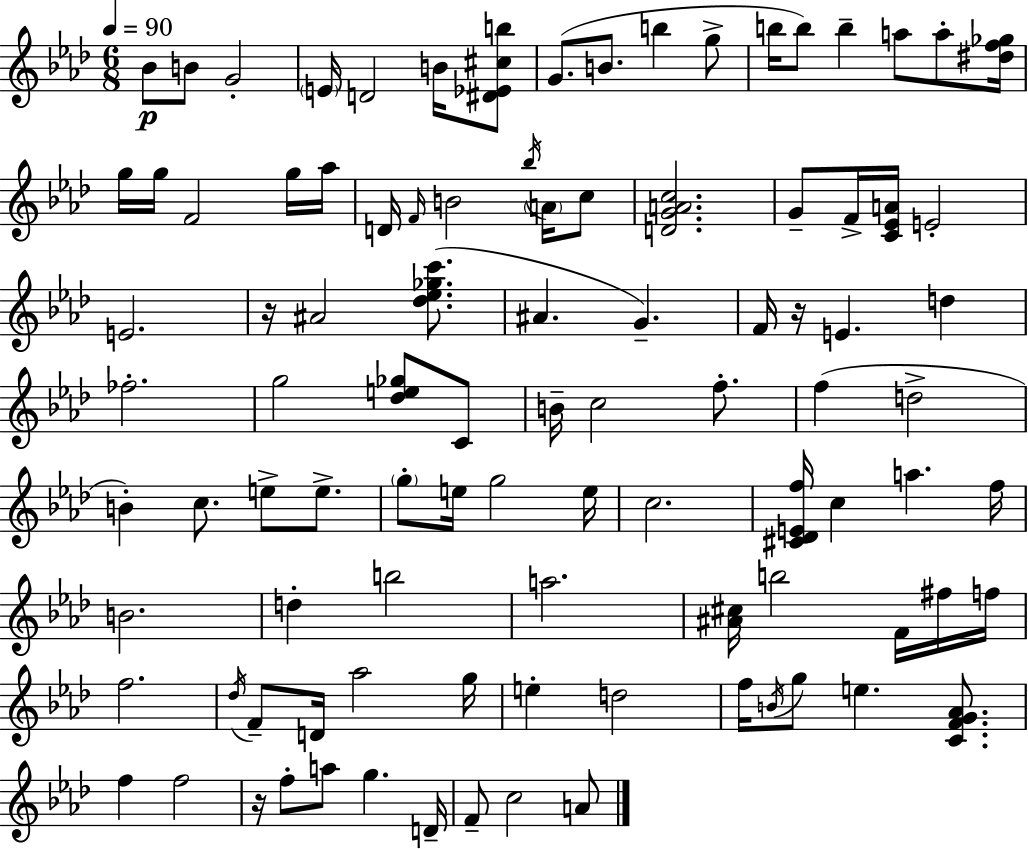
X:1
T:
M:6/8
L:1/8
Q:1/4=90
K:Fm
!p!B =B .G4 | =E/2 =D4 =B/2 [^D_E^c=b] | (G3/2 =B3/2 =b2 !accent!g | =b/2 =b) !tenuto!=b2 =a .=a [^df_g]/2 |
g/2 g/2 F4 g/2 a/2 | =D/2 {F/2} =B4 {/_b/2} =A/2 c | [=DG=Ac]6 | !tenuto!G !accent!F/2 [CE=A]/2 .=E4 |
=E6 | z/2 ^A4 ([de_gc']3/2 | ^A3 !tenuto!G3) | F/2 z/2 =E3 =d2 |
._f6 | g4 [d=e_g] C | !tenuto!=B/2 c4 .f3/2 | (f2 !accent!=d4 |
.=B2) c3/2 !accent!=e !accent!=e3/2 | .g =e/2 g4 =e/2 | c6 | [^CD=Ef]/2 =c2 =a3 f/2 |
=B6 | .=d2 =b4 | =a6 | [^A^c]/2 =b4 F/2 ^f/2 =f/2 |
f6 | {/d/2} !tenuto!F =D/2 a4 g/2 | .=e2 =d4 | f/2 {/=B/2} g =e3 [CFGA]3/2 |
f2 f4 | z/2 .f =a g3 !tenuto!=D/2 | !tenuto!F c4 =A |]